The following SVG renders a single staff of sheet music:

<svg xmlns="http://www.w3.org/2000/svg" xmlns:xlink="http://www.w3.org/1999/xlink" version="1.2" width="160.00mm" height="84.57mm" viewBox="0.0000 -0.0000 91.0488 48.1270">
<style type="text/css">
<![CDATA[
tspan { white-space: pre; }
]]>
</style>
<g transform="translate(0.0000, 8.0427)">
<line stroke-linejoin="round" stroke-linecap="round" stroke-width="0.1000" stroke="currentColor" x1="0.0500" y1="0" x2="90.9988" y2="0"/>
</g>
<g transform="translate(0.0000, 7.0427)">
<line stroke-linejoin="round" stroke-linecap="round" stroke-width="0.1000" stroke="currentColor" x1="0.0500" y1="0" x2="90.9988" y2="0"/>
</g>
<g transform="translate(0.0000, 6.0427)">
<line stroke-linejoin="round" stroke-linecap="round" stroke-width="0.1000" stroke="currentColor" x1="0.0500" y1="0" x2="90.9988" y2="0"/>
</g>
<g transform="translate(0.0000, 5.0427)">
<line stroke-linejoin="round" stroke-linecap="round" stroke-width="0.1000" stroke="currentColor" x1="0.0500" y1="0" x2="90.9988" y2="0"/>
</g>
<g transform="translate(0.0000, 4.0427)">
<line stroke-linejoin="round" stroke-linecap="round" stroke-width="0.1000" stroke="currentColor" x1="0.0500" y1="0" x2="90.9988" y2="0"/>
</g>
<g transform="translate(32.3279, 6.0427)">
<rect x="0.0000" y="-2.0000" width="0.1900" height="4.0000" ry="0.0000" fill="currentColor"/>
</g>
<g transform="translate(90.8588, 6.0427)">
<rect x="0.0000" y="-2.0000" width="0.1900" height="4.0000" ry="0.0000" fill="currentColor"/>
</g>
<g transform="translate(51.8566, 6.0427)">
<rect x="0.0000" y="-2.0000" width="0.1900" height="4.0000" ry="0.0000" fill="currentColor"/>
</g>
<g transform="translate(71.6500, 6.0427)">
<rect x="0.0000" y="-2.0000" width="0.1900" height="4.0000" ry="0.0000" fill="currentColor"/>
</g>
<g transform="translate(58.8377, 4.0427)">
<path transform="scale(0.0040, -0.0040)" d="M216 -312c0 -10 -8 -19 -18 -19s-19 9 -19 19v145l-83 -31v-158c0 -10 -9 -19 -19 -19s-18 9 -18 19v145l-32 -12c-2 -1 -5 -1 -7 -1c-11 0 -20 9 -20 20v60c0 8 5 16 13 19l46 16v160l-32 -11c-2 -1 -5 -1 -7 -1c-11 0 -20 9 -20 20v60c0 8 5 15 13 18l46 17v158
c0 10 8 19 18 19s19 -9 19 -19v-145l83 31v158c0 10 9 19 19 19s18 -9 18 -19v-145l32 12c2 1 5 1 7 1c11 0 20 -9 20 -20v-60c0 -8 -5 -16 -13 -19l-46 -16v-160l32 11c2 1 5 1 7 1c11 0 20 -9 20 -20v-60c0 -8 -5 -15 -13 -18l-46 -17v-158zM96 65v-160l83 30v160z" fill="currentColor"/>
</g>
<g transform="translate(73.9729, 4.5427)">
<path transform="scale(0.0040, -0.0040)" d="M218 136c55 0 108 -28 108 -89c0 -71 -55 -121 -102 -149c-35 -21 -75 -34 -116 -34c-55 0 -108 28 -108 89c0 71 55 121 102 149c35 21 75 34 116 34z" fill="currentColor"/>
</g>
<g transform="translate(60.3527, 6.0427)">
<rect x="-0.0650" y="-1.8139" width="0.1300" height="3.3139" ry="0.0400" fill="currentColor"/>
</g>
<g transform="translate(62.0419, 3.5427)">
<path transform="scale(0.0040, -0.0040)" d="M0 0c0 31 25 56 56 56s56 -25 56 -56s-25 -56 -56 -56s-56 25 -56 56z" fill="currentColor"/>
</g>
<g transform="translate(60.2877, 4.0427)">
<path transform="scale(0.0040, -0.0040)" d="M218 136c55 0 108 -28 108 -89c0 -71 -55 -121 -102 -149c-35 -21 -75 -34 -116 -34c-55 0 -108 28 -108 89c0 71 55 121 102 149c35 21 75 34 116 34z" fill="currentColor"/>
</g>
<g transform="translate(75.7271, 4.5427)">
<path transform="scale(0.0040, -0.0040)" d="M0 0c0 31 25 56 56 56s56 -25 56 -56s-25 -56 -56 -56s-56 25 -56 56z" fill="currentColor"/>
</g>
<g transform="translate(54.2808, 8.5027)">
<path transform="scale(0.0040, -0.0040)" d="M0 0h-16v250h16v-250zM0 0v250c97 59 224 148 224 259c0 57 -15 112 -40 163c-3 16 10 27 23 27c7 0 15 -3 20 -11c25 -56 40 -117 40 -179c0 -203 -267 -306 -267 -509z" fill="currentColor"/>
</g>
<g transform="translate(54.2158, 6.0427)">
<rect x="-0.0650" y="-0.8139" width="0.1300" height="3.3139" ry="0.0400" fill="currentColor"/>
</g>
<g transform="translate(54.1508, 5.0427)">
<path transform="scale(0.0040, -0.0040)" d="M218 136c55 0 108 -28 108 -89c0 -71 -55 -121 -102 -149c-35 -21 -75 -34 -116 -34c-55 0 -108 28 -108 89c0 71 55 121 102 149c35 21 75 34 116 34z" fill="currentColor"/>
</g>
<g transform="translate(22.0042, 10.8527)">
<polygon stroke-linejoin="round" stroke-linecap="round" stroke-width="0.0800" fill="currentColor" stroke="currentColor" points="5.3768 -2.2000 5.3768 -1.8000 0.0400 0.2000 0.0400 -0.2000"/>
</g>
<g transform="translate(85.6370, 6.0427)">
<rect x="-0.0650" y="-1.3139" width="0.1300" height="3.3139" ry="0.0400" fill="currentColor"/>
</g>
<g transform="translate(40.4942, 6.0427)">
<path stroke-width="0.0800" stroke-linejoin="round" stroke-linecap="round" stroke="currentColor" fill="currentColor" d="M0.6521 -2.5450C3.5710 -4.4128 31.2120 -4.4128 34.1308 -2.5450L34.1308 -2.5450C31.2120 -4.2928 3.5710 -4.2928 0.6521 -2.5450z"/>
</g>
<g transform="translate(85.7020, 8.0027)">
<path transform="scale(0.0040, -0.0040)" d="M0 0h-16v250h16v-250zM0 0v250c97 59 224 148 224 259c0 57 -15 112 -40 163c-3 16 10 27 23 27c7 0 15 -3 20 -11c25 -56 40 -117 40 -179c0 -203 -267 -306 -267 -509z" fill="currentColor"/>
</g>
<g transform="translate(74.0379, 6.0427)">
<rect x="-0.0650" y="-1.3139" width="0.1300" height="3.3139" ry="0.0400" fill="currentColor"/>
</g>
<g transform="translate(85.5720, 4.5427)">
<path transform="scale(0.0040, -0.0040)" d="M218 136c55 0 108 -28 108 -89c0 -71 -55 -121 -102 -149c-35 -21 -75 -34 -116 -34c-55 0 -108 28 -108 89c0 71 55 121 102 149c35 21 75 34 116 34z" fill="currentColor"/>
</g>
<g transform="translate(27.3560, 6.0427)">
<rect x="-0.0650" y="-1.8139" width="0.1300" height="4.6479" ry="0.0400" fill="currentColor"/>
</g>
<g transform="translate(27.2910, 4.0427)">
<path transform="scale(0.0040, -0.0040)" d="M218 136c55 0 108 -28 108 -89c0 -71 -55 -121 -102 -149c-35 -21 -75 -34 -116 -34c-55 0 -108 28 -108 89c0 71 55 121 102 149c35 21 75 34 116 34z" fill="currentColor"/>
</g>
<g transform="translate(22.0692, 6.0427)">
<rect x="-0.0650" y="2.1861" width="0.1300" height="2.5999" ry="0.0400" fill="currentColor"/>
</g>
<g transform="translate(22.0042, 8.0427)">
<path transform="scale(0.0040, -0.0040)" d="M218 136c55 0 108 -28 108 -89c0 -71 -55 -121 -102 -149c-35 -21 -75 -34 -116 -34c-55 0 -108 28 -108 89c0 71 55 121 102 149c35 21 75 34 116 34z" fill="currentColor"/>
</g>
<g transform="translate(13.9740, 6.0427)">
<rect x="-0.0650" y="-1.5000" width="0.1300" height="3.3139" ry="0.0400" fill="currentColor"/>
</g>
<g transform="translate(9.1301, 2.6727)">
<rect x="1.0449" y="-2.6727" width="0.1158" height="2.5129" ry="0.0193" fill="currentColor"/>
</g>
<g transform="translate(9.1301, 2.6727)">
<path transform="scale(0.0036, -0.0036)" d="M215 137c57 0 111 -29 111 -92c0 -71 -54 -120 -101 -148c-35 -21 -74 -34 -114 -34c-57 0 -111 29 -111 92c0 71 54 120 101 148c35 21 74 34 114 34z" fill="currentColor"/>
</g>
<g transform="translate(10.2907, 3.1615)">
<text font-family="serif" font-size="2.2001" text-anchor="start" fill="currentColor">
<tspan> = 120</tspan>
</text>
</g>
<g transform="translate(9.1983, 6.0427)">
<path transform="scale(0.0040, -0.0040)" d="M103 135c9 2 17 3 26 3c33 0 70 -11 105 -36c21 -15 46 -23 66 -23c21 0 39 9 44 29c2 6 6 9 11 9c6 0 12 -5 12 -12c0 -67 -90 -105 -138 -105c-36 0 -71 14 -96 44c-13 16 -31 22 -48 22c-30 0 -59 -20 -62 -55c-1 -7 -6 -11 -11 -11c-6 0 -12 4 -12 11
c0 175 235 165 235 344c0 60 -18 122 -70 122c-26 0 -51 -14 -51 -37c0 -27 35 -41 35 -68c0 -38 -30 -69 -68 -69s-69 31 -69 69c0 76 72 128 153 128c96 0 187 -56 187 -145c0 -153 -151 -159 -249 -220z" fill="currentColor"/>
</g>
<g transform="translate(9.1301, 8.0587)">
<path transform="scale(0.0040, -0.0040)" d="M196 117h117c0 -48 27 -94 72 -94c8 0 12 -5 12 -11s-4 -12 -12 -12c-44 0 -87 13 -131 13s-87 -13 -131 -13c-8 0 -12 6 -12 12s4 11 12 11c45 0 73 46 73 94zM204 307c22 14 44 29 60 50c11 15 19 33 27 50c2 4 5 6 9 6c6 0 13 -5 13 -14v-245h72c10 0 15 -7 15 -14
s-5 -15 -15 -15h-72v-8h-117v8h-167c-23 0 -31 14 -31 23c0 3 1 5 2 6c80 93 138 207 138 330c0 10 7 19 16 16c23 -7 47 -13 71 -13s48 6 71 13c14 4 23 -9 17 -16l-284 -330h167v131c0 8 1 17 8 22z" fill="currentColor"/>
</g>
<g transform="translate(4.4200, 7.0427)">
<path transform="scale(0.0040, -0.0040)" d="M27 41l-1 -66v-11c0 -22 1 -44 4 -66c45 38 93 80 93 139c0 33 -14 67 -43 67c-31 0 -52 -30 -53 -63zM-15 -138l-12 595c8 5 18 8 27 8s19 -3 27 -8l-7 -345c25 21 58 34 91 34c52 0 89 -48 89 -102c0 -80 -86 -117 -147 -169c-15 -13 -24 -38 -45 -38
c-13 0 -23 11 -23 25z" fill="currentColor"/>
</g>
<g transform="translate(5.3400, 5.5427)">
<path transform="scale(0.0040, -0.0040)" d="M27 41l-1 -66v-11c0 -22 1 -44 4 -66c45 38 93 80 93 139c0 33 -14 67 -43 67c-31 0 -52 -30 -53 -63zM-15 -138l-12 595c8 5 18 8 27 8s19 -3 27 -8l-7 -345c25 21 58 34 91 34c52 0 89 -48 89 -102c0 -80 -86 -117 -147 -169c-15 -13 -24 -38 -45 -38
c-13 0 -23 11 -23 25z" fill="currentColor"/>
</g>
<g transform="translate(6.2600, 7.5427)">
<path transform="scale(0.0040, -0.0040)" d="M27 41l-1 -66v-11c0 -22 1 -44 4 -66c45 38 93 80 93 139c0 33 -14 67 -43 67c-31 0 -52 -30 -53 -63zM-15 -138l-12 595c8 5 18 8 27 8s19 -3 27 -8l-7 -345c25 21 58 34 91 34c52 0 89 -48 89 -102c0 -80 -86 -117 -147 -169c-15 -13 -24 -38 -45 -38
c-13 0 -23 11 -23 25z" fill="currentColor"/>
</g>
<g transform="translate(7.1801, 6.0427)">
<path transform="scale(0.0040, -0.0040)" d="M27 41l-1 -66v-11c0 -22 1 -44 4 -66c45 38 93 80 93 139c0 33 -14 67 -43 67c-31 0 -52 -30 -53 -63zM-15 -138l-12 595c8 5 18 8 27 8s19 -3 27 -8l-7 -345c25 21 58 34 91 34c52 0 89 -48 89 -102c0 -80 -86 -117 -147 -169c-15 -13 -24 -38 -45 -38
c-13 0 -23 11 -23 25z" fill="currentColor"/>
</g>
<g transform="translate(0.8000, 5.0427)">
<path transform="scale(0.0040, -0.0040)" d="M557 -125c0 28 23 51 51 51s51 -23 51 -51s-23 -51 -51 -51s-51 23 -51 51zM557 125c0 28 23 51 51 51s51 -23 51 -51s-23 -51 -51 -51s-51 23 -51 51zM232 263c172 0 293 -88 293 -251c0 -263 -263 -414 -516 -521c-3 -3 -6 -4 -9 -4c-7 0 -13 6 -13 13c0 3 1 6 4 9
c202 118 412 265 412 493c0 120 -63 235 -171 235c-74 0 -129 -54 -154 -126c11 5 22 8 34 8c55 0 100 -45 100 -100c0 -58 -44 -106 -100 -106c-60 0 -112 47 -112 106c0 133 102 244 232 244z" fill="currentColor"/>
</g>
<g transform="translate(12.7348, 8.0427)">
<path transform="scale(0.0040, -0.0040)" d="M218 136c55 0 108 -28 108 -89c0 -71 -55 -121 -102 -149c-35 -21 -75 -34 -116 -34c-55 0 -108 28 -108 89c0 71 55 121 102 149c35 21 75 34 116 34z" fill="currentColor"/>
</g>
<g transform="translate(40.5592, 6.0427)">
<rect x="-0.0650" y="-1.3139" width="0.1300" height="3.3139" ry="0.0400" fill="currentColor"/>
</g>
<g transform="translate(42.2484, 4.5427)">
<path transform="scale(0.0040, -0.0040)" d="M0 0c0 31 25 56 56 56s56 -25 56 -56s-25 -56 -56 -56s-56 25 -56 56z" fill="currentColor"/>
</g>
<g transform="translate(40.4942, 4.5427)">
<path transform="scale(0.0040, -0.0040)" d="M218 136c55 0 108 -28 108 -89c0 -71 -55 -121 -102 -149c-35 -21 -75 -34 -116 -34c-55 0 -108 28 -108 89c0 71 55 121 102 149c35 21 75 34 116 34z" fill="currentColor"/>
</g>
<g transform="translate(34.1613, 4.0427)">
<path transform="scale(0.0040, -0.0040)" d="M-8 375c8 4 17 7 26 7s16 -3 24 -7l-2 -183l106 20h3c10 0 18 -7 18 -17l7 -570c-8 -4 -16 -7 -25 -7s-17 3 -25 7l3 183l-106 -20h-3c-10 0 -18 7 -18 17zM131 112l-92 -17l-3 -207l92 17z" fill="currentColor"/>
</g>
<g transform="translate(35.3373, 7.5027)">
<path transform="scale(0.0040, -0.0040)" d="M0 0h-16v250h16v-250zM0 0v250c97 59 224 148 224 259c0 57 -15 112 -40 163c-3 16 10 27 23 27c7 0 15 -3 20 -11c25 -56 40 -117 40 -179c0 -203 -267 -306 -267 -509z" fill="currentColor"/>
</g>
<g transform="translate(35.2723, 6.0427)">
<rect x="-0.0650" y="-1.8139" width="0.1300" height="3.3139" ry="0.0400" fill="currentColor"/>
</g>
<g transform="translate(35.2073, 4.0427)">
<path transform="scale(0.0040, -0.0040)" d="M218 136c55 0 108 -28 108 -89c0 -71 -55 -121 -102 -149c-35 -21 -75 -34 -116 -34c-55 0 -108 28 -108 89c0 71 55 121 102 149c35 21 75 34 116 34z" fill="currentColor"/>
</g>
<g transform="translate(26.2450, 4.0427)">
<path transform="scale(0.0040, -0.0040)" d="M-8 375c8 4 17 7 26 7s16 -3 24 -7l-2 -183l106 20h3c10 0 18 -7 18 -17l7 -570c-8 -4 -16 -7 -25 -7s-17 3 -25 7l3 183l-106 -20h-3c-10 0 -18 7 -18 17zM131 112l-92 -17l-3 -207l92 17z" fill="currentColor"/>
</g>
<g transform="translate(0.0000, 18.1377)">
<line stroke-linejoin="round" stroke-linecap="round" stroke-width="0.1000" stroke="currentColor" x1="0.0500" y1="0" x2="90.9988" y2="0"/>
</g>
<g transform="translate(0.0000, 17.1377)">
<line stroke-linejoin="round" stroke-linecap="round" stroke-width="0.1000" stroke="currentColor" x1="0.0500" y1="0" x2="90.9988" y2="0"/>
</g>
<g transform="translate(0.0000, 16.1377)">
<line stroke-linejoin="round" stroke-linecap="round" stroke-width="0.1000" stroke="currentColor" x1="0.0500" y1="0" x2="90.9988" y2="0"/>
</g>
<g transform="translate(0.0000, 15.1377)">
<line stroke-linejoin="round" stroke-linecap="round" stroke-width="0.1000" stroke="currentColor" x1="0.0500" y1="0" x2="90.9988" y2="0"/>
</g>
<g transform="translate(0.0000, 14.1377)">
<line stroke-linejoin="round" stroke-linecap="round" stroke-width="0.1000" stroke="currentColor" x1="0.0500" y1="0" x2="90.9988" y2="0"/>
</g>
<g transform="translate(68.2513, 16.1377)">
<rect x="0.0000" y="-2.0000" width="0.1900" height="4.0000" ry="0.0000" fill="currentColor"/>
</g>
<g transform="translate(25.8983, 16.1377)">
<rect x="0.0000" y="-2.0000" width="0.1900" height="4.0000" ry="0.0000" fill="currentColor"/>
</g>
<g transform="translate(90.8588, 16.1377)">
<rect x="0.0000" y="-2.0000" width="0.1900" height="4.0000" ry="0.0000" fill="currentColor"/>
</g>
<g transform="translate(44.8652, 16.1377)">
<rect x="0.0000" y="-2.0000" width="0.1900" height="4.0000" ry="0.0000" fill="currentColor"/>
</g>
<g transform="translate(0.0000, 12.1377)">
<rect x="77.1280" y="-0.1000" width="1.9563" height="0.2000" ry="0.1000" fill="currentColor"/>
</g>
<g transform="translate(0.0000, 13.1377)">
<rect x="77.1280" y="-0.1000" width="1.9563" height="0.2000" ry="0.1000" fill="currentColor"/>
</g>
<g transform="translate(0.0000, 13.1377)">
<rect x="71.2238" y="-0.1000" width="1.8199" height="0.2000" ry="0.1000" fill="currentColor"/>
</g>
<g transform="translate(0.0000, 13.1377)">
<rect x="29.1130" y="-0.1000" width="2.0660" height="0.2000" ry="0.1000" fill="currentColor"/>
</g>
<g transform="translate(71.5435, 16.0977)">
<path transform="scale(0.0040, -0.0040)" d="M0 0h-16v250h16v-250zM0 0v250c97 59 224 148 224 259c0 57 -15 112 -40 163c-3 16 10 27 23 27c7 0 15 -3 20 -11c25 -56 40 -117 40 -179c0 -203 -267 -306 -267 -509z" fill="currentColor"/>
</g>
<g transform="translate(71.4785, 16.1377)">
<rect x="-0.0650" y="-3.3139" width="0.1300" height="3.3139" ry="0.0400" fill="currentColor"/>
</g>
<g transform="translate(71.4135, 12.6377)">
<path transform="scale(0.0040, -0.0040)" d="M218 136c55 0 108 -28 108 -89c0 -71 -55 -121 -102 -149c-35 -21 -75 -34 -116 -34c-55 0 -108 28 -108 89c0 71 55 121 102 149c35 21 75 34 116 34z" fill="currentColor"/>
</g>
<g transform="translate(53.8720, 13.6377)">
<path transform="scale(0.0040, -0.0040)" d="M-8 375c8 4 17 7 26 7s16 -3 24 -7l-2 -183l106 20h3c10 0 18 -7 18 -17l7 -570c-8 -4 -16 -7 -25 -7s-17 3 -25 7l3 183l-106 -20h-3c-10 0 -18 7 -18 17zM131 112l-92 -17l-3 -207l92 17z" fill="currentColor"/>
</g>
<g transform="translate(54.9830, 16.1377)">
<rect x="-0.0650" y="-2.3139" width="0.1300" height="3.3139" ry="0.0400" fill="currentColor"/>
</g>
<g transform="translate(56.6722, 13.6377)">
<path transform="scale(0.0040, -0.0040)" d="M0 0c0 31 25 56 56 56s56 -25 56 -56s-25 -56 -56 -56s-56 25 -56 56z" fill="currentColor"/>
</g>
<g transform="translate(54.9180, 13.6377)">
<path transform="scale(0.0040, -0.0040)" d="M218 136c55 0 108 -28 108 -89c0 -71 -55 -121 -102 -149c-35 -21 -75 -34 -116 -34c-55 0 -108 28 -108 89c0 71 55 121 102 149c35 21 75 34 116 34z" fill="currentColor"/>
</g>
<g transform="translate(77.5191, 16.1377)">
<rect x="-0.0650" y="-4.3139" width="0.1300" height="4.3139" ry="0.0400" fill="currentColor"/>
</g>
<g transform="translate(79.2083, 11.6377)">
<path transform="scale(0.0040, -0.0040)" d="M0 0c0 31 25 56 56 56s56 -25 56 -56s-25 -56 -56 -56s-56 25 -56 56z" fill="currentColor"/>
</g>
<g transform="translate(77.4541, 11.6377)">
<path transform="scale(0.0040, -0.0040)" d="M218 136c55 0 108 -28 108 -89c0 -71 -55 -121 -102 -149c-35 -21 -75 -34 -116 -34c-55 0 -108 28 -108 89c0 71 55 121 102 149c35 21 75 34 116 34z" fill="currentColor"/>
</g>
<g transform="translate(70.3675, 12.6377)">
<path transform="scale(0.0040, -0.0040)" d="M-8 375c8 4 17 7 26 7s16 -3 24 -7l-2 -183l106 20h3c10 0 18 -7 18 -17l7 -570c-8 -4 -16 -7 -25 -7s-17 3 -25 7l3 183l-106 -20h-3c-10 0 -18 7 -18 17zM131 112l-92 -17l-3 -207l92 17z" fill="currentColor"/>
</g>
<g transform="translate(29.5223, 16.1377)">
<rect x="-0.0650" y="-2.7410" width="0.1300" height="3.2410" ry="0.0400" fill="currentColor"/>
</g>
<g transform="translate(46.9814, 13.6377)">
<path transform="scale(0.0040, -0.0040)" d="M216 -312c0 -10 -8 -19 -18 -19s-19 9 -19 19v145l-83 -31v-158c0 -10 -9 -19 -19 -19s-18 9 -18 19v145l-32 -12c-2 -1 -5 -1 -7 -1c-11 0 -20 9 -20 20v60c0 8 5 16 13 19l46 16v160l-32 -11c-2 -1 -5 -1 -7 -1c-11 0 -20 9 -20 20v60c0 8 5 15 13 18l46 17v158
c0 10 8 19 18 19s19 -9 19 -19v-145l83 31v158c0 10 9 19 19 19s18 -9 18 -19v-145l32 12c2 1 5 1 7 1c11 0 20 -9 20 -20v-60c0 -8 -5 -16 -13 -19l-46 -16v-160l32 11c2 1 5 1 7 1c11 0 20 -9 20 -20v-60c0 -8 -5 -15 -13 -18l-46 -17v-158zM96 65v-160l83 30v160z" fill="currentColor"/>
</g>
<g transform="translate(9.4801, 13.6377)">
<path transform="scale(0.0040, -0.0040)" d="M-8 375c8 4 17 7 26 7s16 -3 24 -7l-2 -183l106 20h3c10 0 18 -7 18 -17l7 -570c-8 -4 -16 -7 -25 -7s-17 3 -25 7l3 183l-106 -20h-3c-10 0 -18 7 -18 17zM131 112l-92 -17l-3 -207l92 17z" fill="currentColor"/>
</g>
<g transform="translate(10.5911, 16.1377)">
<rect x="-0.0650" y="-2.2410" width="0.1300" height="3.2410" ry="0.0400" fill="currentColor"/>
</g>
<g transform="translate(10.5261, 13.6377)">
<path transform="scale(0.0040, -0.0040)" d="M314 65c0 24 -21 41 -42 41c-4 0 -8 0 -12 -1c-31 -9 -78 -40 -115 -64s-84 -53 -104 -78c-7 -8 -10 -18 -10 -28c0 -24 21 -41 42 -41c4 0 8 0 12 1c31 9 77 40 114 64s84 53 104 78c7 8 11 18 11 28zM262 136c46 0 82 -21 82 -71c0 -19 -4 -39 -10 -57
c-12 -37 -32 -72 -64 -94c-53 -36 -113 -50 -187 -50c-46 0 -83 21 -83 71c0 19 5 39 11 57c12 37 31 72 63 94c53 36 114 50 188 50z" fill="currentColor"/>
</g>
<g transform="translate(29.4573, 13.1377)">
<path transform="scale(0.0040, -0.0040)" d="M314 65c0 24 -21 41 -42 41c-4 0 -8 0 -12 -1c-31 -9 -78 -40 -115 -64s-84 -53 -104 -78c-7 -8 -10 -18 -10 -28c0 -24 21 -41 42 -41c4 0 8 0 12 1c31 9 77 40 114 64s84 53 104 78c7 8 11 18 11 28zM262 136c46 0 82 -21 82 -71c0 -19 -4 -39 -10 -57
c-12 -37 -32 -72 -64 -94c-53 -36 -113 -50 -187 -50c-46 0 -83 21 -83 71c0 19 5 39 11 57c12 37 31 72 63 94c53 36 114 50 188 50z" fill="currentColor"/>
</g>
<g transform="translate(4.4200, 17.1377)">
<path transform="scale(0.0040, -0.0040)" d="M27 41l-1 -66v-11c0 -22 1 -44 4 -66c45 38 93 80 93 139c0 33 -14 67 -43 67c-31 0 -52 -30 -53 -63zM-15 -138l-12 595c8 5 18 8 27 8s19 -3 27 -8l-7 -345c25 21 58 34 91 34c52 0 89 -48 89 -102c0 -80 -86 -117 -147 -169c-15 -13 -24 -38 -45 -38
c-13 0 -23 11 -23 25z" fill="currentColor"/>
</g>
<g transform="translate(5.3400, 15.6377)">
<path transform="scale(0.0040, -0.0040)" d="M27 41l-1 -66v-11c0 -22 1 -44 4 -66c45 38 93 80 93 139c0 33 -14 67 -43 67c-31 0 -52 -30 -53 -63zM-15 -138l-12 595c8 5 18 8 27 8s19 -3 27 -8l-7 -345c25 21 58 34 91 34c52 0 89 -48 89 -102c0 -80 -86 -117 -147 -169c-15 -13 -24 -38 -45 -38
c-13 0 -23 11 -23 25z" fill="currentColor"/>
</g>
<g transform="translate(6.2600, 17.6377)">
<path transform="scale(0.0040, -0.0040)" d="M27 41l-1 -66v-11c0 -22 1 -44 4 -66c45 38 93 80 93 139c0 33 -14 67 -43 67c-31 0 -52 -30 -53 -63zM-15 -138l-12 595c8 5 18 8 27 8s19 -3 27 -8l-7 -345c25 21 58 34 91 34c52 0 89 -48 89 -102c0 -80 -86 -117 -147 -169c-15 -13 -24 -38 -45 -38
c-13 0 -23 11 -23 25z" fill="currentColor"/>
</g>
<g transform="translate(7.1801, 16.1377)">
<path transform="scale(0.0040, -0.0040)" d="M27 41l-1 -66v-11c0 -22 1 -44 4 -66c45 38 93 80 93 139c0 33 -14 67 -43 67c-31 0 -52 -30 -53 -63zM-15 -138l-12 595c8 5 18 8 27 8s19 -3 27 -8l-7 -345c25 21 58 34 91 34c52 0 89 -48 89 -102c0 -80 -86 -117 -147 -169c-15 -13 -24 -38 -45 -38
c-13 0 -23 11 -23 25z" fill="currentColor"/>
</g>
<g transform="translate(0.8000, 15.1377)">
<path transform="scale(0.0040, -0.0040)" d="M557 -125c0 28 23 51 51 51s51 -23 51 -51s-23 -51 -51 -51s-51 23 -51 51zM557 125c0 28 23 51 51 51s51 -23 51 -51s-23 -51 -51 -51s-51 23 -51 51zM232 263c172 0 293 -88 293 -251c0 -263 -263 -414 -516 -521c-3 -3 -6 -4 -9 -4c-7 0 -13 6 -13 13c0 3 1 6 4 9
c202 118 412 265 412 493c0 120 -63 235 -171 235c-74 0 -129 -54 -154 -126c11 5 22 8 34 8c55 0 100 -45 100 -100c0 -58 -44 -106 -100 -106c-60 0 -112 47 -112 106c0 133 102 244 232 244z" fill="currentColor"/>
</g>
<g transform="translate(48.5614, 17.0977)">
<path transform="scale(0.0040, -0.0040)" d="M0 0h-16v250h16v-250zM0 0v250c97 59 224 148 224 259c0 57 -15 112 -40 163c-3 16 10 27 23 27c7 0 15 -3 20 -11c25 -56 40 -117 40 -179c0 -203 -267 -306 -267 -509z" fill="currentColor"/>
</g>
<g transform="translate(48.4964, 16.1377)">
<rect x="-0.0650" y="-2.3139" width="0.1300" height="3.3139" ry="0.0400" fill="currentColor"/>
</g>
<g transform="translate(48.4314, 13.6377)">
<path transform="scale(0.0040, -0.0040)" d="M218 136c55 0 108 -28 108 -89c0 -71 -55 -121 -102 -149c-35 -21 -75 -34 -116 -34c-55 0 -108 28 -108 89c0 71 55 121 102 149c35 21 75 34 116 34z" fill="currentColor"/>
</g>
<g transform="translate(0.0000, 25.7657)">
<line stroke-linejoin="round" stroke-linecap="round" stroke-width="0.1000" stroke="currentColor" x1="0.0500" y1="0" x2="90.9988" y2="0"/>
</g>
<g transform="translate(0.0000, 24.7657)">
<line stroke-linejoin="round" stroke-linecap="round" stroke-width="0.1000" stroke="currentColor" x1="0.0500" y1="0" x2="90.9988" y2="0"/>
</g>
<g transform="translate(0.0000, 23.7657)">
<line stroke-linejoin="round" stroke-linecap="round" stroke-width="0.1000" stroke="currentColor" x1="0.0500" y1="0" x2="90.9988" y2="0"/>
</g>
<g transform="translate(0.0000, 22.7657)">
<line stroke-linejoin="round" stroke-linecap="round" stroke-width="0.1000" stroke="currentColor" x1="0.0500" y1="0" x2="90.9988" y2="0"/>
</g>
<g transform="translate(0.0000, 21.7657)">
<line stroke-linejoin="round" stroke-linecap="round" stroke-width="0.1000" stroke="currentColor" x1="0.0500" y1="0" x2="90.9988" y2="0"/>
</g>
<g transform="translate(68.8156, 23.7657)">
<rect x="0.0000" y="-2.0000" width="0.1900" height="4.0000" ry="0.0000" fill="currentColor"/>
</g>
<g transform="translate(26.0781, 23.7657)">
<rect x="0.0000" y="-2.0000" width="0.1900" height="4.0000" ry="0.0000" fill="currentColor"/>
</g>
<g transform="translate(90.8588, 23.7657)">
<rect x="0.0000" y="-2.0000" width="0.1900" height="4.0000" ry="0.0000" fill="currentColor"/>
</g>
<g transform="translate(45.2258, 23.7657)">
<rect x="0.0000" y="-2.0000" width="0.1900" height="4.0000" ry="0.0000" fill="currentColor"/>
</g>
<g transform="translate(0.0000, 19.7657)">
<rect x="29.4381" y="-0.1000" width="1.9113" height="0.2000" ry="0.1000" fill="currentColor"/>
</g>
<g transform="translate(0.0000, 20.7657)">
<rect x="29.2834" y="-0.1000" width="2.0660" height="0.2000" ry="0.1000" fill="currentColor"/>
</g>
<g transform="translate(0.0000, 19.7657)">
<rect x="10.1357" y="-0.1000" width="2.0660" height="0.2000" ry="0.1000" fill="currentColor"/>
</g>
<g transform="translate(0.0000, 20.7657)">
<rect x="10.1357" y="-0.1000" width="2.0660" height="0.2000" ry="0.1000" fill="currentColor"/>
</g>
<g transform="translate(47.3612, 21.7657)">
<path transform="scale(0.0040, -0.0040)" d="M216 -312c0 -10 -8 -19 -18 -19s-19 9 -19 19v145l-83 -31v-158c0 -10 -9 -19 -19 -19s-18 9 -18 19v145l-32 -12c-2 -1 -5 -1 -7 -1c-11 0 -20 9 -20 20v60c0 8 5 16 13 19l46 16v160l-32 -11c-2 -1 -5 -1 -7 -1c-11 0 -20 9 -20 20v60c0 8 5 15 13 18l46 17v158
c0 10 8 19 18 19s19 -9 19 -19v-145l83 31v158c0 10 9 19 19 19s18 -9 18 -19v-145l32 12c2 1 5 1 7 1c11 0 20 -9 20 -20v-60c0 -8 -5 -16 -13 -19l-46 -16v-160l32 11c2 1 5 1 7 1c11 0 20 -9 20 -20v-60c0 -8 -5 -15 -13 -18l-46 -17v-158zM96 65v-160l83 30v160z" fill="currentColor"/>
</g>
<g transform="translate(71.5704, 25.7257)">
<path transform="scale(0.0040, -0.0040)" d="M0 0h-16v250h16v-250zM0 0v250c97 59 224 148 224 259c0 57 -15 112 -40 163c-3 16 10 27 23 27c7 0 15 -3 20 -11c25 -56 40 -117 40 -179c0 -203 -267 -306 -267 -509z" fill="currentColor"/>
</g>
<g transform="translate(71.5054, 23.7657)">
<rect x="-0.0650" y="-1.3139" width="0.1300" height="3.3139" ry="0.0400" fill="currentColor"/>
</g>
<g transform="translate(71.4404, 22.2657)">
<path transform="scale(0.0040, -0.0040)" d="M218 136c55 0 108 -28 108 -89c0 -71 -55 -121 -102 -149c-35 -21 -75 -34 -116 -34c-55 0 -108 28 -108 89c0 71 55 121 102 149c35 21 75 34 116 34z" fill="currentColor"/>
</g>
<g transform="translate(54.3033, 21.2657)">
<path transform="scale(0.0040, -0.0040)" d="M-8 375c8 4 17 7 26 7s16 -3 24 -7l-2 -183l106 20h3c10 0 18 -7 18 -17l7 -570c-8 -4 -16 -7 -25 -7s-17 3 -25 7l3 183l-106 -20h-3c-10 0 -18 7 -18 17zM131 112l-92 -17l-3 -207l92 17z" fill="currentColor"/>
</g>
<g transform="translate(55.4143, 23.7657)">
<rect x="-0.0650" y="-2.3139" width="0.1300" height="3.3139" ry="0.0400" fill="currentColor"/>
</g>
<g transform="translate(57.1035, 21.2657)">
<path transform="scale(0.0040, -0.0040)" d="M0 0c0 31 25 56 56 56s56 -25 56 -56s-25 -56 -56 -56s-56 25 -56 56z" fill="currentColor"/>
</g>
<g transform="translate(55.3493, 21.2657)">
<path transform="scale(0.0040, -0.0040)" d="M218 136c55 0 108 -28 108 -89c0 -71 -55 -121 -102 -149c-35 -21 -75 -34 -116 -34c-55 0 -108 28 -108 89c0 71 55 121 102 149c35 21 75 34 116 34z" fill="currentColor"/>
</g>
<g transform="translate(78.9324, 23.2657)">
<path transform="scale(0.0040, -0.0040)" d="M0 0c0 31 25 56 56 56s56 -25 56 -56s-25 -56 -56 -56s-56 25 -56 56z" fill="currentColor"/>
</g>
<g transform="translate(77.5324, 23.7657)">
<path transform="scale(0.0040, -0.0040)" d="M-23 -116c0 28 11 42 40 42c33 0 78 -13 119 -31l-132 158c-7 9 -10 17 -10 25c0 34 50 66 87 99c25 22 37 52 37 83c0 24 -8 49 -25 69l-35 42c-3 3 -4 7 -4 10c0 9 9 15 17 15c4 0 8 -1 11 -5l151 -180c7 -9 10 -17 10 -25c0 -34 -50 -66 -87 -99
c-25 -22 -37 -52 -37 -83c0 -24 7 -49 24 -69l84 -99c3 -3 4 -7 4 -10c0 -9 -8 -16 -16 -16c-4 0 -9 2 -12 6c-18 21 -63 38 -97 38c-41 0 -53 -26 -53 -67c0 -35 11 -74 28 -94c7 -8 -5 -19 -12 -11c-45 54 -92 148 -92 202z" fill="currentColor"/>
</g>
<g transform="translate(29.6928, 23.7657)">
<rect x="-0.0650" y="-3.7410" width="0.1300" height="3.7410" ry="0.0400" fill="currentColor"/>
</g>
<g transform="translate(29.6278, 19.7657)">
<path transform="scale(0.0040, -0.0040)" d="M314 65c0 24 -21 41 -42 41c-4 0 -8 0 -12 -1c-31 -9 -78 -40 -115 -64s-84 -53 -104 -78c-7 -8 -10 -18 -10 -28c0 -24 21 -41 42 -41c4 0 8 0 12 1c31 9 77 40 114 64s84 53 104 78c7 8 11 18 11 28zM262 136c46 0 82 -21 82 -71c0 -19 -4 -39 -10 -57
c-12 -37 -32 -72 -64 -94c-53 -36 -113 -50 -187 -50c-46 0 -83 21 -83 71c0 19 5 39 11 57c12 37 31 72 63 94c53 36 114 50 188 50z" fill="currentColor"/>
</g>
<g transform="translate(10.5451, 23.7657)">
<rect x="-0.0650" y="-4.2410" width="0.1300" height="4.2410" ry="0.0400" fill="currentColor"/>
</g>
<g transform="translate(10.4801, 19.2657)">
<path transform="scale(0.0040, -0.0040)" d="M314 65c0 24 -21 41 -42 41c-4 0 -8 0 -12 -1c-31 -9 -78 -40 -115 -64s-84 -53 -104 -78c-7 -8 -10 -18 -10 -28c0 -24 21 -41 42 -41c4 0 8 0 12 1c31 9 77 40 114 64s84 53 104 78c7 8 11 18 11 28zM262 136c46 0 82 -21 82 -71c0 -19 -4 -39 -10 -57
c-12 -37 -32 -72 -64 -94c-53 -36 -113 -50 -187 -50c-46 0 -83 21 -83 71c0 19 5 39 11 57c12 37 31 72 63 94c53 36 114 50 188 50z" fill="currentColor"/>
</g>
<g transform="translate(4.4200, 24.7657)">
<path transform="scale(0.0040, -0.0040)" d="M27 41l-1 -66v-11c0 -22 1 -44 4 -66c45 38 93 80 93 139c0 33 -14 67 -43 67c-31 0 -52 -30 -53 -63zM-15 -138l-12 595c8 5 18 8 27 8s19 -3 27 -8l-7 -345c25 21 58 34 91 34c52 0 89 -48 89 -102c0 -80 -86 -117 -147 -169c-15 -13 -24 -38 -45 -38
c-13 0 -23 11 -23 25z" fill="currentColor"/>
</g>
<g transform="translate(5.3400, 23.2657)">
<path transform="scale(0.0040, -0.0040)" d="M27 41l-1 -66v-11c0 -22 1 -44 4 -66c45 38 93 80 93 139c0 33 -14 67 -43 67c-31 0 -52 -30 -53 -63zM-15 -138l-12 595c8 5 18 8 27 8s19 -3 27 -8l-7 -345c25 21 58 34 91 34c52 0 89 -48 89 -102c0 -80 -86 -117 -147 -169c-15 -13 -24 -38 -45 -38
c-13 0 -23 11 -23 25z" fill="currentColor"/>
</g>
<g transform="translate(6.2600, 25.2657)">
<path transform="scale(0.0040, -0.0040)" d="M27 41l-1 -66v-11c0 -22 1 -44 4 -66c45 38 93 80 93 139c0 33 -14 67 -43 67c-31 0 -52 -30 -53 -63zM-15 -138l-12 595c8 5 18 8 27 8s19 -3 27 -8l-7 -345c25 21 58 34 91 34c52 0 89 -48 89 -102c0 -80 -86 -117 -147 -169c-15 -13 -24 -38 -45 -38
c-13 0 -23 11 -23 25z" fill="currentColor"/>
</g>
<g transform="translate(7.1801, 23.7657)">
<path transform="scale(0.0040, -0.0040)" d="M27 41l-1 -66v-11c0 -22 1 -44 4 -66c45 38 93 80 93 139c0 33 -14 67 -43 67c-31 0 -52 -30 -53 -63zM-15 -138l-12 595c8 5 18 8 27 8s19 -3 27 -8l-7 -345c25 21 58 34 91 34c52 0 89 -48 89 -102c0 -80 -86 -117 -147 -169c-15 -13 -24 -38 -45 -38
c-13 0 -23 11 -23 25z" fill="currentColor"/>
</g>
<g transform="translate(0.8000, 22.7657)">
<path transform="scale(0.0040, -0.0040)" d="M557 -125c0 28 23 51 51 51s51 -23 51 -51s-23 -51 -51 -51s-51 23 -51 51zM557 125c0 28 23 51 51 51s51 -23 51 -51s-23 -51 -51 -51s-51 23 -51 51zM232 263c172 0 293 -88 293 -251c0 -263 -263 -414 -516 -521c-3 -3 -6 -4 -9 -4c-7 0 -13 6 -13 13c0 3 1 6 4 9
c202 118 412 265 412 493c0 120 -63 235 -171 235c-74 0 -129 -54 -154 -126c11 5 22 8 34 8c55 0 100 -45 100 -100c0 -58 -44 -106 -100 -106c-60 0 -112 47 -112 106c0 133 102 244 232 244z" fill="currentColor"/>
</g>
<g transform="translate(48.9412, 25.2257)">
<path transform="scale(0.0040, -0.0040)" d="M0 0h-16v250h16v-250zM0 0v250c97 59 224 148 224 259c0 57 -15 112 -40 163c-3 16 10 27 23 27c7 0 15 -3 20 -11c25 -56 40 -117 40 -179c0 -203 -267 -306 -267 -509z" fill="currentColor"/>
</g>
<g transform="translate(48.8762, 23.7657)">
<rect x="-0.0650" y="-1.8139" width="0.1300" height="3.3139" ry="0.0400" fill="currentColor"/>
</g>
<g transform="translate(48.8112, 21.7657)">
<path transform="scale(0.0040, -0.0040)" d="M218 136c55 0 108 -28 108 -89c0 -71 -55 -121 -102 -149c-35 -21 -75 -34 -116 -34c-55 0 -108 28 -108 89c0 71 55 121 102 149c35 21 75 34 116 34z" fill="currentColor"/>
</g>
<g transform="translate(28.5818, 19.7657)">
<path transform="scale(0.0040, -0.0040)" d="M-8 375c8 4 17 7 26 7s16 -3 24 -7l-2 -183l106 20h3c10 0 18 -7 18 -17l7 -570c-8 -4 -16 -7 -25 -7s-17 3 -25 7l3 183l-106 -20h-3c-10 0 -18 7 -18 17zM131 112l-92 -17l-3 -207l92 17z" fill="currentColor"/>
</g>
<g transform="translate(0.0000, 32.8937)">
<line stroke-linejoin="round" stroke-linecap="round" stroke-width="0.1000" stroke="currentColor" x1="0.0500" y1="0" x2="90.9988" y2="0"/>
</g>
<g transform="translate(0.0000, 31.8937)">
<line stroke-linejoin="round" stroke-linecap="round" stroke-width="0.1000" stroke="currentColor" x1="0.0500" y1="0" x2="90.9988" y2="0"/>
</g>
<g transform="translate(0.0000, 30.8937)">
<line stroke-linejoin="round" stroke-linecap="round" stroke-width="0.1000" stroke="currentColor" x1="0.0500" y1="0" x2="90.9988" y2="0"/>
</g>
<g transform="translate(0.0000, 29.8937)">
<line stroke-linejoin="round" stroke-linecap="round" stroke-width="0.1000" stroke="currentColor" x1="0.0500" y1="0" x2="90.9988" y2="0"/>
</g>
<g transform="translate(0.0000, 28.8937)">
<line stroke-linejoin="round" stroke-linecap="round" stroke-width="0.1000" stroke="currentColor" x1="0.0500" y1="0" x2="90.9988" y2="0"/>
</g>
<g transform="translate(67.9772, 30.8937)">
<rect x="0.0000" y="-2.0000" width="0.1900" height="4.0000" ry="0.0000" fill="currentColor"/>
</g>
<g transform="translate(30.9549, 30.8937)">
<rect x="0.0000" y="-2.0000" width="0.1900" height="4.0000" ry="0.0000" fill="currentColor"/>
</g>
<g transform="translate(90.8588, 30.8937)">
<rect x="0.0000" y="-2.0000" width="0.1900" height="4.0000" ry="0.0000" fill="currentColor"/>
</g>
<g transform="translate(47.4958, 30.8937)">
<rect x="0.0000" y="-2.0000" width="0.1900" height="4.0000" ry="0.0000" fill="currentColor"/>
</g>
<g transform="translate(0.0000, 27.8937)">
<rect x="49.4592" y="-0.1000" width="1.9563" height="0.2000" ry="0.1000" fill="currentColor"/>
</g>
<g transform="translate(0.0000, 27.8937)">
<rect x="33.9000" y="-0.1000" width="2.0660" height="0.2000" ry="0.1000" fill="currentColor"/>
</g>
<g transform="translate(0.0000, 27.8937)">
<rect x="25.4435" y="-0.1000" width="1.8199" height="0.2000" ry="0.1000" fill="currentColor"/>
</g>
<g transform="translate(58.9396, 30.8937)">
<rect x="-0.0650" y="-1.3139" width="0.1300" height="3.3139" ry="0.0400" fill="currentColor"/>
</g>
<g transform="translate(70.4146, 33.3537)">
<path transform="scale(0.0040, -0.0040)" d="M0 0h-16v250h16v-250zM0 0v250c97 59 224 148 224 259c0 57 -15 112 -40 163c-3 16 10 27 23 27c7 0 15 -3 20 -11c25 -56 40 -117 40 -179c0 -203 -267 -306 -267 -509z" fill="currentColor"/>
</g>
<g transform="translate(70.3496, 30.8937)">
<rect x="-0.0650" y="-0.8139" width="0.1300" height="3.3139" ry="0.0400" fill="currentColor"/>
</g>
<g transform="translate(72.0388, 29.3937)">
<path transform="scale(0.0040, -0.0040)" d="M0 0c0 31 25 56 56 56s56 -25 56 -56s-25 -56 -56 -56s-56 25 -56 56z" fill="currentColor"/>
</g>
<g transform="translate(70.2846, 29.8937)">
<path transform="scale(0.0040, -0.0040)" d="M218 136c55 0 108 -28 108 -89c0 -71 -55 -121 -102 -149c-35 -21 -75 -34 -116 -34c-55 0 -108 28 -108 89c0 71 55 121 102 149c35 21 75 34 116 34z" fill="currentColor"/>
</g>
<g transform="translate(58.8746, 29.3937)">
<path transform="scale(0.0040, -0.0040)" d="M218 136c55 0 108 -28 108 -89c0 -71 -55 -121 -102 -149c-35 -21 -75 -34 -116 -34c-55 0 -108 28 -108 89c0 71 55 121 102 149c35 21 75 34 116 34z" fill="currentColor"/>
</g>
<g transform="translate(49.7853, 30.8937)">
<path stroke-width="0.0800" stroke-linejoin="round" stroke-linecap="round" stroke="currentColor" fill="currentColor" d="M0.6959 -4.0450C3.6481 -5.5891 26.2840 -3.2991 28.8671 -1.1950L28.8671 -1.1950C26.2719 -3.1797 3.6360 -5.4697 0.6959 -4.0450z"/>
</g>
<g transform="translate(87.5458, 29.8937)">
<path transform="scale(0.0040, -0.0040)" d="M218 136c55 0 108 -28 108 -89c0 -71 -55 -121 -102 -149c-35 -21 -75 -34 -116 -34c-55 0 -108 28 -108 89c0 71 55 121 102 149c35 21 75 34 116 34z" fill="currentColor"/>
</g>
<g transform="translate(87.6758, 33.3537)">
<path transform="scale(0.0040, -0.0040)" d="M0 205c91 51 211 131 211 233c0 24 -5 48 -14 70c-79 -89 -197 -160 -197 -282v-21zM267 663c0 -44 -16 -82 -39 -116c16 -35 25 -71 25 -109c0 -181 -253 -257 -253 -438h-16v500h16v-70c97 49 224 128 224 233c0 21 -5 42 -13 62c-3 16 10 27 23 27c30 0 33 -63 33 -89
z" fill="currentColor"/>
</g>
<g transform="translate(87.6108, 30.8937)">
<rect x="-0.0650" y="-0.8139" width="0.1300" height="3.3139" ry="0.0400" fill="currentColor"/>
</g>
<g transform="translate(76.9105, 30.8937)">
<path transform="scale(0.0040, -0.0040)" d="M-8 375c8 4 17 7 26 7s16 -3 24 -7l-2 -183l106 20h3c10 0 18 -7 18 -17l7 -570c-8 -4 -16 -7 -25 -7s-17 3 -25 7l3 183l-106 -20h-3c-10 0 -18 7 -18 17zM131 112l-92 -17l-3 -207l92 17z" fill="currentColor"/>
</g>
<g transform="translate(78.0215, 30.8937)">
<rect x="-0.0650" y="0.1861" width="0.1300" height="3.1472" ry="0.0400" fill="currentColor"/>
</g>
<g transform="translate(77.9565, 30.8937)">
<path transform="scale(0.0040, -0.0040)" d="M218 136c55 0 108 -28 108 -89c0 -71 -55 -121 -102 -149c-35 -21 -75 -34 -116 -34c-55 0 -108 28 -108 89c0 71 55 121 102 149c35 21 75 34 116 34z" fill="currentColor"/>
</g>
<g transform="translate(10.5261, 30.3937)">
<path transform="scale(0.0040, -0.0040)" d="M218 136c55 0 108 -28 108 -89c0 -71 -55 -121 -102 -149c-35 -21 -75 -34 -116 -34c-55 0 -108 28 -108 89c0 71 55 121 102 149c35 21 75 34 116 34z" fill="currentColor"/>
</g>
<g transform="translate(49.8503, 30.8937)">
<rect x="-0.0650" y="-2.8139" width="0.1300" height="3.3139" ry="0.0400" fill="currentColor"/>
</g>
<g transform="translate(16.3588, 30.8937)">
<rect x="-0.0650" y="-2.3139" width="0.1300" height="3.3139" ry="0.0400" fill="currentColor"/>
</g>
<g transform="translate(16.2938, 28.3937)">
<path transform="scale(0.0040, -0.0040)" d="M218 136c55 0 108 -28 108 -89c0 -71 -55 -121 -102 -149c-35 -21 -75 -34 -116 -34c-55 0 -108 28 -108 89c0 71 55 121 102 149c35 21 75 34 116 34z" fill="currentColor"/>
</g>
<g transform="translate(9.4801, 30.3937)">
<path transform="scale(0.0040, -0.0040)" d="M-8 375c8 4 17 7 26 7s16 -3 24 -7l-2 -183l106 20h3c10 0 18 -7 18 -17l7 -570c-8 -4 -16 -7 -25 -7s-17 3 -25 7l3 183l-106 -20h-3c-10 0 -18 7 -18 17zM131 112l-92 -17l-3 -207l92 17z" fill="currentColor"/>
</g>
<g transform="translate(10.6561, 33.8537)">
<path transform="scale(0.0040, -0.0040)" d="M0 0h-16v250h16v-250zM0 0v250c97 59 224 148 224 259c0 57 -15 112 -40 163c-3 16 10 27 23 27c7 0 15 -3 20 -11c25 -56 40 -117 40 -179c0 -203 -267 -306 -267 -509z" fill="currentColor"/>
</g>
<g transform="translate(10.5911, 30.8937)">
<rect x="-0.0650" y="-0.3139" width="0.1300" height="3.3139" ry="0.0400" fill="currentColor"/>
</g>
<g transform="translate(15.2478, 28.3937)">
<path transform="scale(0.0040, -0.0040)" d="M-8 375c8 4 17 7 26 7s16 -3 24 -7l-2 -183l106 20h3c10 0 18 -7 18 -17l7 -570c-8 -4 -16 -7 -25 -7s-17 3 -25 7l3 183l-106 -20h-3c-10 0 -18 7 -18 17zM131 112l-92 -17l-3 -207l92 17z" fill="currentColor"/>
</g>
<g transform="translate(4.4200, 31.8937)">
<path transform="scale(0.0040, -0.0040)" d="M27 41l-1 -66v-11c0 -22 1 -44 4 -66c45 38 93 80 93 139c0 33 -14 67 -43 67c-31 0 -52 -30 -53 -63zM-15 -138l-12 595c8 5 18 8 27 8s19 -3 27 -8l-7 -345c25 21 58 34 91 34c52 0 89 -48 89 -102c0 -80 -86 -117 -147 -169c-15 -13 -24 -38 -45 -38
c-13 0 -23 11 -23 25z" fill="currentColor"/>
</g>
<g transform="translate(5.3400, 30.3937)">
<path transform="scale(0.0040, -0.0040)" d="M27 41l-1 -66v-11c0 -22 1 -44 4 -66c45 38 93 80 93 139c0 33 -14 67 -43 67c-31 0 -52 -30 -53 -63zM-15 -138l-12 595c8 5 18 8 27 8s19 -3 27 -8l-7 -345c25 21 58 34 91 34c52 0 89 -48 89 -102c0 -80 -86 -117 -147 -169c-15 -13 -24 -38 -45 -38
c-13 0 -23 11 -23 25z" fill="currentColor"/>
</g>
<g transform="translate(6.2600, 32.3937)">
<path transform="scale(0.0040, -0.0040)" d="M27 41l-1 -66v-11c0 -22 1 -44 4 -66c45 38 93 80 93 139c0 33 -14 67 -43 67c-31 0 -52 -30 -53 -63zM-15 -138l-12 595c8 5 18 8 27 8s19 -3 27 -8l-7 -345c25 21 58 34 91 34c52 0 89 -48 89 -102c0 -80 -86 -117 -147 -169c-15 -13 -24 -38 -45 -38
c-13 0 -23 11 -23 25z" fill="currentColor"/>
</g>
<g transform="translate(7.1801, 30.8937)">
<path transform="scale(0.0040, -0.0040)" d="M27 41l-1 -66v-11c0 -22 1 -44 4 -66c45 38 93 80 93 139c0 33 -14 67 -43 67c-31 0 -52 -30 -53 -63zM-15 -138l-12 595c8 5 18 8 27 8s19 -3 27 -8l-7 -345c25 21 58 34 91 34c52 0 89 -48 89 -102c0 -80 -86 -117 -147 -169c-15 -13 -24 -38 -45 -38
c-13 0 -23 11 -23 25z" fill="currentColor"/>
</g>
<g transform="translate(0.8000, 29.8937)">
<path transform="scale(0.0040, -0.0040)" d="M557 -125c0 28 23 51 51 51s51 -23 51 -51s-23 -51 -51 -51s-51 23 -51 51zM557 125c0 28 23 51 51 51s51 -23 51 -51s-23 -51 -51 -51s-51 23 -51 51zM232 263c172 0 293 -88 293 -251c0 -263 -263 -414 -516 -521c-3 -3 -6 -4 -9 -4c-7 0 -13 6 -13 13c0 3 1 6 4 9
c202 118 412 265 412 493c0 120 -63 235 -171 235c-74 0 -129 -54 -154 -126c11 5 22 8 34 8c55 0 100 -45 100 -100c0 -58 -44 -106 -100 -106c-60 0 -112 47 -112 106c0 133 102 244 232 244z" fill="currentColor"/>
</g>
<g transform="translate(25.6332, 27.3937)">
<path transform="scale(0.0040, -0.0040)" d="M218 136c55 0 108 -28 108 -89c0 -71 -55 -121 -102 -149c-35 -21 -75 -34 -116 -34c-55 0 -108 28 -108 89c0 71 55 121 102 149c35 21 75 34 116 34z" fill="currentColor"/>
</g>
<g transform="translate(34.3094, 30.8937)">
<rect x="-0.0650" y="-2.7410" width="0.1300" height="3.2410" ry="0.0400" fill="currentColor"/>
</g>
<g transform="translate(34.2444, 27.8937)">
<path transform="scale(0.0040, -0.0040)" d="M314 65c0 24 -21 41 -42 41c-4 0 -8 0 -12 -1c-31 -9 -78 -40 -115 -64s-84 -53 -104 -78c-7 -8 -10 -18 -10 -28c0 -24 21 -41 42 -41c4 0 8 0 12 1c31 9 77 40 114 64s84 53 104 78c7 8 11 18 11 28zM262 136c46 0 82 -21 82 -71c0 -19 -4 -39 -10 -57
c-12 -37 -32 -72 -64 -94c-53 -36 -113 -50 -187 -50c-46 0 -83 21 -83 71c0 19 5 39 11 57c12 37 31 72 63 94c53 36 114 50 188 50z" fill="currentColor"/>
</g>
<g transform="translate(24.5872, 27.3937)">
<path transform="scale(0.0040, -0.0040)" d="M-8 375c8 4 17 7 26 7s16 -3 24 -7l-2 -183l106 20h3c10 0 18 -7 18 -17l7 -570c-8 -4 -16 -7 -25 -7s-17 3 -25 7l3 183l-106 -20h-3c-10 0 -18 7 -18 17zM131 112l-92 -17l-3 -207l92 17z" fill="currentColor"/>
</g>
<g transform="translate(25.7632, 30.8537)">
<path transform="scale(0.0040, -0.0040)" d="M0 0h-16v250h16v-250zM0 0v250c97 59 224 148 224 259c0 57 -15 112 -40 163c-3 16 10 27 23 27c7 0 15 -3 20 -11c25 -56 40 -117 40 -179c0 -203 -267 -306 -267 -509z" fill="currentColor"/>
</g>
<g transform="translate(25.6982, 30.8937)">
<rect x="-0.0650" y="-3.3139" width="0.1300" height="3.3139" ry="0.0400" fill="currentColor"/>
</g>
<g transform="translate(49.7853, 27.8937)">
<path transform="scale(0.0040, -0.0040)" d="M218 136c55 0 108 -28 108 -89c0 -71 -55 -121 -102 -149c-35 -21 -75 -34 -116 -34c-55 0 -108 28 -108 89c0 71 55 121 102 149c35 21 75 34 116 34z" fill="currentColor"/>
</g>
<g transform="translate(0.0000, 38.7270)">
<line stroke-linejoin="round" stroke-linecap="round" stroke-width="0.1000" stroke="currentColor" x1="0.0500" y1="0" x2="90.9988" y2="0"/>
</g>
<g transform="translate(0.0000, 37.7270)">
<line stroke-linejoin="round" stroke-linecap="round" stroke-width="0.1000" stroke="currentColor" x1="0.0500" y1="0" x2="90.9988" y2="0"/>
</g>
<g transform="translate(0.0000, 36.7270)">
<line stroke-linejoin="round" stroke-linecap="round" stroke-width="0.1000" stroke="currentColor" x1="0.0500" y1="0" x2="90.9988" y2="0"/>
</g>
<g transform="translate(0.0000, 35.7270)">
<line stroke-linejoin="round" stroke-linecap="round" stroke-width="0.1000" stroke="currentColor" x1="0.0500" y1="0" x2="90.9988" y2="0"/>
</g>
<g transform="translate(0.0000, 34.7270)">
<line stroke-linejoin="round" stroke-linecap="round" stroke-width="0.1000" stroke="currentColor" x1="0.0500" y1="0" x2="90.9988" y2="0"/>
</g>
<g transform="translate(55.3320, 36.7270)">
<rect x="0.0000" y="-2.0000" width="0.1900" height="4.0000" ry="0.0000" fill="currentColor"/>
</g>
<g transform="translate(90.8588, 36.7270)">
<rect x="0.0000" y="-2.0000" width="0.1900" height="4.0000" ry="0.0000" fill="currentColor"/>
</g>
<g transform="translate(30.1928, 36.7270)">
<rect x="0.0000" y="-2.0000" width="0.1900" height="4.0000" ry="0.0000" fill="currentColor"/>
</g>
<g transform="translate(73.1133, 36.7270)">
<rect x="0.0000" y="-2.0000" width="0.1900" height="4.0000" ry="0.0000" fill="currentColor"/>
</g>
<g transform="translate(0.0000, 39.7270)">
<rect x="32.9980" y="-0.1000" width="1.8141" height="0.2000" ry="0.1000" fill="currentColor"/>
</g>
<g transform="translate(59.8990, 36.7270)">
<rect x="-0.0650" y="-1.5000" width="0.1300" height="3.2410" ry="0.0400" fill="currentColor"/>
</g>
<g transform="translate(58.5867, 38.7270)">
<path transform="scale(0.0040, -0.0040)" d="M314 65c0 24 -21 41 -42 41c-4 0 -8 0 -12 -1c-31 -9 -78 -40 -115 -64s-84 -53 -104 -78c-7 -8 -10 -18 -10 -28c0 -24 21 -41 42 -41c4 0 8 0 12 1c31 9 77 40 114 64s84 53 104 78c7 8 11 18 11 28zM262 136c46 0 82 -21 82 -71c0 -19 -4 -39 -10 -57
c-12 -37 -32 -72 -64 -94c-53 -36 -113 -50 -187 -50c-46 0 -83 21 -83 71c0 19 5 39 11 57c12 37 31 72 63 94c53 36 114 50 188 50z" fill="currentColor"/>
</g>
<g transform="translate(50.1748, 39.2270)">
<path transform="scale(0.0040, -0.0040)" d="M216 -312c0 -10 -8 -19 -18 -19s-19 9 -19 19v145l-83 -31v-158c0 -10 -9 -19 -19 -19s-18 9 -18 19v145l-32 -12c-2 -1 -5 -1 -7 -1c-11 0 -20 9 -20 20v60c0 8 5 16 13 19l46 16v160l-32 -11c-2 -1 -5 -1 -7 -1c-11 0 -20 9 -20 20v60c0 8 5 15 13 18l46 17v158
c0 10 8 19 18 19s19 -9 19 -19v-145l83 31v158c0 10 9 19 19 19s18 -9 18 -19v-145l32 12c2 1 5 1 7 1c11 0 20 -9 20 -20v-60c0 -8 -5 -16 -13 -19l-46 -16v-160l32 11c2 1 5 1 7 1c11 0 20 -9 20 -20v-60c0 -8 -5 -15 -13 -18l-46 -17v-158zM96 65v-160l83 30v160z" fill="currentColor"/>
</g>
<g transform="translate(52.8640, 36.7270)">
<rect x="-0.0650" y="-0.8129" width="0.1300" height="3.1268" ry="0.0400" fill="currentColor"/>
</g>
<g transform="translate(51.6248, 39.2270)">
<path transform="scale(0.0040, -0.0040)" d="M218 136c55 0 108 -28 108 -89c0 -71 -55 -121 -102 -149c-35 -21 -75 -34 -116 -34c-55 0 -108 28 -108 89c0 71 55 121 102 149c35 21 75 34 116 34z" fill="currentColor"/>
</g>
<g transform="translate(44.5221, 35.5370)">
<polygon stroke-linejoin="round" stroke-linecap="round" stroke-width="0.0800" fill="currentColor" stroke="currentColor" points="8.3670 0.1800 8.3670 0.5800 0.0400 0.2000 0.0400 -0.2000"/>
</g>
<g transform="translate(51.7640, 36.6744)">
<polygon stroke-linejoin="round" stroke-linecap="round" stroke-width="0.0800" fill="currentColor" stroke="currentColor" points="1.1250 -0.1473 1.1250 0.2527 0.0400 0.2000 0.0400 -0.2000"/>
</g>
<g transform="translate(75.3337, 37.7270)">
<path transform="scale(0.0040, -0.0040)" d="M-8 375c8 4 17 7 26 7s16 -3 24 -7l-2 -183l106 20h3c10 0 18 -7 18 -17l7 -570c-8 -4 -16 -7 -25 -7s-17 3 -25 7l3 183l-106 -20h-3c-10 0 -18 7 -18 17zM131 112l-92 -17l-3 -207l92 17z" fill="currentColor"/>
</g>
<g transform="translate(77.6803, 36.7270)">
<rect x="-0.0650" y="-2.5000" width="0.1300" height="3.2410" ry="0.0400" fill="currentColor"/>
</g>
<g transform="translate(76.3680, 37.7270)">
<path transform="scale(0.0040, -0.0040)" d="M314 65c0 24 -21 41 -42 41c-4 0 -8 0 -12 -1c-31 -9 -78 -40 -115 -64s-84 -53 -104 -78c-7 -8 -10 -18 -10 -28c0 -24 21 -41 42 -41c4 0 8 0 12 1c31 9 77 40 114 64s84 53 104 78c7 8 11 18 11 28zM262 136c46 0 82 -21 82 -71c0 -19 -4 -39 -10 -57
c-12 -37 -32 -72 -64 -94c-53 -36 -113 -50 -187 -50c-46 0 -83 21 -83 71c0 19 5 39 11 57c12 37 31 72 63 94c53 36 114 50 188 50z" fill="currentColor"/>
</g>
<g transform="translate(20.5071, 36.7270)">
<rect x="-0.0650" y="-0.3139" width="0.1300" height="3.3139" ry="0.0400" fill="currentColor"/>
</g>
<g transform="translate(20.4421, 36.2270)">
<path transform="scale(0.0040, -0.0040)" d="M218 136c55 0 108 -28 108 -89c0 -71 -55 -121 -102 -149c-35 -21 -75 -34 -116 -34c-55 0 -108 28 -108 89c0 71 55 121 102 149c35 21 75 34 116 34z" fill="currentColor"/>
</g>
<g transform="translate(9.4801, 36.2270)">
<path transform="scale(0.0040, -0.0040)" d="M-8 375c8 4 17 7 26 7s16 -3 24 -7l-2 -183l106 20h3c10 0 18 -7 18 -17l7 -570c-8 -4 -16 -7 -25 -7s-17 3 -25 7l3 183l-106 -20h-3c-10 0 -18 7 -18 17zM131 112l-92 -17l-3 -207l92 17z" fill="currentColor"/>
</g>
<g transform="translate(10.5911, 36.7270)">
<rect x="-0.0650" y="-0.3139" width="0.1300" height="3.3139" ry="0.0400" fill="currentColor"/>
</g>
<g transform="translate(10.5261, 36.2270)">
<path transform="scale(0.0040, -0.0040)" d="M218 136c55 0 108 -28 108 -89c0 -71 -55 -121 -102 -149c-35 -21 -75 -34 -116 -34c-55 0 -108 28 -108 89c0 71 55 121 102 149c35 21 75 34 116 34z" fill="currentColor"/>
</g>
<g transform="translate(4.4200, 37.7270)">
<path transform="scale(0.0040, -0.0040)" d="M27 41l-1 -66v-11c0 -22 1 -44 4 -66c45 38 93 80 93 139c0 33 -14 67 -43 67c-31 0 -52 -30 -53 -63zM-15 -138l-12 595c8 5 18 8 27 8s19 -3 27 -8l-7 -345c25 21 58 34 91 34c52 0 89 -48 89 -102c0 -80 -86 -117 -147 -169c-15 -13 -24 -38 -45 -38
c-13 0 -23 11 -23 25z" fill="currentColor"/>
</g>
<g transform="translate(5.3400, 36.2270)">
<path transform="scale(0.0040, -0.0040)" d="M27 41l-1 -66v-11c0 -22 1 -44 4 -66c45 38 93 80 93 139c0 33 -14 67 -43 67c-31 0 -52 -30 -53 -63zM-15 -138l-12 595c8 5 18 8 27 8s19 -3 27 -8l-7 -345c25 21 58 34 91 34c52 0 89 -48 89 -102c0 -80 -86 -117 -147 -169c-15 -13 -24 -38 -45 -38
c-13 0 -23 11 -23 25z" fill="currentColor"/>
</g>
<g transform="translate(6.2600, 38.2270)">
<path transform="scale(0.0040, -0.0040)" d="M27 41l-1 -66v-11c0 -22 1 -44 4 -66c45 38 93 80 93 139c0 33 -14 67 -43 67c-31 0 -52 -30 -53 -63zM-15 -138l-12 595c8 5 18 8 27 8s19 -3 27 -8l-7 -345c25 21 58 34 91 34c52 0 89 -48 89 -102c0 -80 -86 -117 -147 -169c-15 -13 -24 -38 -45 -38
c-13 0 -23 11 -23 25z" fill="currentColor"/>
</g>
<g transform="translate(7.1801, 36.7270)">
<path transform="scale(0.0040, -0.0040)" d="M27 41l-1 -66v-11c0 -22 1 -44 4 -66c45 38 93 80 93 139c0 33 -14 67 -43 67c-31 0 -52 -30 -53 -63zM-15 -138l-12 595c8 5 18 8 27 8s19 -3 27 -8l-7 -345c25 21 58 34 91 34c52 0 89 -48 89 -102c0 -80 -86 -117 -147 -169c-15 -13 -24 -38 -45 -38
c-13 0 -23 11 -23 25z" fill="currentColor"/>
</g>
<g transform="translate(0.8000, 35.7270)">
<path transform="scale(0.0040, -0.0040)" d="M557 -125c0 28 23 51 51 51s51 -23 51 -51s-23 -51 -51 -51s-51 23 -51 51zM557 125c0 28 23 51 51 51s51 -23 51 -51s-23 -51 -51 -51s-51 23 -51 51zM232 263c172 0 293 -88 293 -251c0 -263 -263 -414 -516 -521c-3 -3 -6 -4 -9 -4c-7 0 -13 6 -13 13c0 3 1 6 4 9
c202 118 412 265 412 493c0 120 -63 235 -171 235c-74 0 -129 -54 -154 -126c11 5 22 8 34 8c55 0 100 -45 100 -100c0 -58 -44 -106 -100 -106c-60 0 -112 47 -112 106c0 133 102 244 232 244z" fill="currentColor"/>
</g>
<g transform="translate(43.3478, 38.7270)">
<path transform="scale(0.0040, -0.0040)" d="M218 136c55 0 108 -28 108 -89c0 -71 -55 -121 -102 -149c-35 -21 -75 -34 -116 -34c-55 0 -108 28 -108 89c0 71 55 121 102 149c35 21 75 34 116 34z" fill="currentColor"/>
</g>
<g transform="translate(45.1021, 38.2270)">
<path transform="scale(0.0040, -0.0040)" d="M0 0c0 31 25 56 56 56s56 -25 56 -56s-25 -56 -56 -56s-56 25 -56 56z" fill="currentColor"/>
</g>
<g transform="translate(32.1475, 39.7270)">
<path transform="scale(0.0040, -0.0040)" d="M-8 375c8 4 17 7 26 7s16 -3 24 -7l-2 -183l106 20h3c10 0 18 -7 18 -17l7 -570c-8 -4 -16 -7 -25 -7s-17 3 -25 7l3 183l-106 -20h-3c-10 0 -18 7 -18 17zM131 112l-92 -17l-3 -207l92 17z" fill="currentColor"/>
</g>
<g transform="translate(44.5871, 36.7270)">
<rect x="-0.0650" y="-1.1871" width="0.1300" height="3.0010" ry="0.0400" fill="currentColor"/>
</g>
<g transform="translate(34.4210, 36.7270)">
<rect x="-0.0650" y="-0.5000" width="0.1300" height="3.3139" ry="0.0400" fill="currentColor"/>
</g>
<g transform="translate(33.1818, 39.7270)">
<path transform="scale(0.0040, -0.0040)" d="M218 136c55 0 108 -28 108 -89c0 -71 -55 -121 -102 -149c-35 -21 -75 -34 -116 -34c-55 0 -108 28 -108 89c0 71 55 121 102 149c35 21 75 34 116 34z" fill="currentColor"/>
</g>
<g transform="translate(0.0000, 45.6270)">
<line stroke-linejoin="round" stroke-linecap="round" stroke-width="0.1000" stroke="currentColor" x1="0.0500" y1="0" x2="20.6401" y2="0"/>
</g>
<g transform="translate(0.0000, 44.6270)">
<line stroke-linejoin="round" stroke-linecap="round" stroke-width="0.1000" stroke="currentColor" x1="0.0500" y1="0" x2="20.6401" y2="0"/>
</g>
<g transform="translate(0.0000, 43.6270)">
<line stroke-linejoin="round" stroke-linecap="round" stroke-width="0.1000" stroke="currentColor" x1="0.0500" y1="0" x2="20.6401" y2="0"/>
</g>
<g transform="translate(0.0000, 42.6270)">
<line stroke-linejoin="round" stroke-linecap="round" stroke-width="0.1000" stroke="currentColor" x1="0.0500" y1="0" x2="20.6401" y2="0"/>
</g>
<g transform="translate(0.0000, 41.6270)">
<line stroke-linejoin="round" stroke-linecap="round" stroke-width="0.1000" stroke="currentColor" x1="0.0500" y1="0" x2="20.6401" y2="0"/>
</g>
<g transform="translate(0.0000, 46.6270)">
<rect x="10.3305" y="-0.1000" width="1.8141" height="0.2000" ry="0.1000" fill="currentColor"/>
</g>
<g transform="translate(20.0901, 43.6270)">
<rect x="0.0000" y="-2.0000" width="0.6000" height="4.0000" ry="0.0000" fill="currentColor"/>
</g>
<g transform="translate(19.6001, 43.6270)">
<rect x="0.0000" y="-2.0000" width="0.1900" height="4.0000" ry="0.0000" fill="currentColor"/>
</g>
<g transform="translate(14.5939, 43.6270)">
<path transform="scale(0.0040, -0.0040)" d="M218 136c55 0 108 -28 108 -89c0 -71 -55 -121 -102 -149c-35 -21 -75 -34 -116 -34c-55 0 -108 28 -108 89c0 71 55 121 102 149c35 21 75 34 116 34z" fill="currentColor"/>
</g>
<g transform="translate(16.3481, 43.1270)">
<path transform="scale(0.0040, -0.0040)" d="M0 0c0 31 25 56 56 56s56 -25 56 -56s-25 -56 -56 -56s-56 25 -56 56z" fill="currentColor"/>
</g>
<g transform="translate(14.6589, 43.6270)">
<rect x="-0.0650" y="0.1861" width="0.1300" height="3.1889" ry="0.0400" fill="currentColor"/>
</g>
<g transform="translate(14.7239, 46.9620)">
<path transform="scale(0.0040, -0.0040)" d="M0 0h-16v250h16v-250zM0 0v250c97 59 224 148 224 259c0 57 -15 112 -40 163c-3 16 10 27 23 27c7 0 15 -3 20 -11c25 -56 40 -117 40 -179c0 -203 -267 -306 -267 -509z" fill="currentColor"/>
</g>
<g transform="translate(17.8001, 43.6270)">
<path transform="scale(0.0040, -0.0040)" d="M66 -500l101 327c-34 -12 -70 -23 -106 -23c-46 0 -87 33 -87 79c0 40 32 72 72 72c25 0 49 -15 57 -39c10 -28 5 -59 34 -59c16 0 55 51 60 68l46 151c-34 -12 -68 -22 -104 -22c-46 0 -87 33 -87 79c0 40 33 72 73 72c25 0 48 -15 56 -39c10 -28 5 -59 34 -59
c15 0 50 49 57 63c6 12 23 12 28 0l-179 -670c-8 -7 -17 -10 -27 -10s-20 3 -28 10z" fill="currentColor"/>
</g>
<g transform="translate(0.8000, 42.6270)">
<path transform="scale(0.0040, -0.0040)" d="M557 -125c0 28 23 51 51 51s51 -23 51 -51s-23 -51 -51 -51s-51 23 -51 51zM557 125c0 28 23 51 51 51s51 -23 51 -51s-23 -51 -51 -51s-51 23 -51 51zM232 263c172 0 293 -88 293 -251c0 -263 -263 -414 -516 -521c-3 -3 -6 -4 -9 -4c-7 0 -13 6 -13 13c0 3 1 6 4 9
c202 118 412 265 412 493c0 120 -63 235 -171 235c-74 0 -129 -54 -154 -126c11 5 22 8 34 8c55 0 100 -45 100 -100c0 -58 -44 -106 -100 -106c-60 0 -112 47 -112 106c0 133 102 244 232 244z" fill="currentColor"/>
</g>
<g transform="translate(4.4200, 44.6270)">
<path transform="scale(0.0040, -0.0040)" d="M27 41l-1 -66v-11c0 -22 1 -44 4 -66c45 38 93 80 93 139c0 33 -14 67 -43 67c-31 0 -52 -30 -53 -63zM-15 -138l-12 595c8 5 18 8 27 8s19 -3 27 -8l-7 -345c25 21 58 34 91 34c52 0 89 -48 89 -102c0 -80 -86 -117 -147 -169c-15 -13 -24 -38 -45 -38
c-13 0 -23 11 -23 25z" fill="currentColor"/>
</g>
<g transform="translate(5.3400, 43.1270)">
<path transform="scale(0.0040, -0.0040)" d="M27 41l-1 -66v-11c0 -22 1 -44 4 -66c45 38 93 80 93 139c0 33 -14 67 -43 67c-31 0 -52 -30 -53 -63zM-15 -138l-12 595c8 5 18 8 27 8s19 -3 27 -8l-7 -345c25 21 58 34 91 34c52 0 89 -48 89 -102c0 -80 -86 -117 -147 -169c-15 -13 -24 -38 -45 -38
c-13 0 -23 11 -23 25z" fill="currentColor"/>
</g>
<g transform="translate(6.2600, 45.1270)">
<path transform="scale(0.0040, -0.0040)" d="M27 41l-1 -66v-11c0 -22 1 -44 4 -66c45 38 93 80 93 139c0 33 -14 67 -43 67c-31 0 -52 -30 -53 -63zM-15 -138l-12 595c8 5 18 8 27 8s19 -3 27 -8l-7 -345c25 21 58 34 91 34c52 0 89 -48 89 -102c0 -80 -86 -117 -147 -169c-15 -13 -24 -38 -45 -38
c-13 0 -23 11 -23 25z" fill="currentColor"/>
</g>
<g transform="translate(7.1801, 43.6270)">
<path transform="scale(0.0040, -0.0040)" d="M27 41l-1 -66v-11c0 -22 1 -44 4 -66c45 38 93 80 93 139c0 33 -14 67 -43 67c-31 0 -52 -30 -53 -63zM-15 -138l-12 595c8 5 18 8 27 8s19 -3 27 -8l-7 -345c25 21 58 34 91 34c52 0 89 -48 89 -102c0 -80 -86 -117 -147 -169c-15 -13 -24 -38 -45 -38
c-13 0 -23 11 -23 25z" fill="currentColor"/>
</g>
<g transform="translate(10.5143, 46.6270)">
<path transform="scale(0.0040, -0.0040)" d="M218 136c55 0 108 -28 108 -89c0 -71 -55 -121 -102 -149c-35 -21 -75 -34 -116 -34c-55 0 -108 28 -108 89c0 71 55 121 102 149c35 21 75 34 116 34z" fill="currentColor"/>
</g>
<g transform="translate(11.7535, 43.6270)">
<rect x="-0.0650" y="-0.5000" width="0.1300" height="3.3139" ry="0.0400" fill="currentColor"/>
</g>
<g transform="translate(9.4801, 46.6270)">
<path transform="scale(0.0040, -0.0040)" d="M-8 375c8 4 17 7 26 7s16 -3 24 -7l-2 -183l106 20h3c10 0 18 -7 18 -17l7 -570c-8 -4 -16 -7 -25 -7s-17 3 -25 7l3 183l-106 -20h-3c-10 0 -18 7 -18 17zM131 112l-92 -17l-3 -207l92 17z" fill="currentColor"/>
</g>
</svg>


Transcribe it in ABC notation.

X:1
T:
M:2/4
L:1/8
Q:1/4=120
K:Ab clef=bass
G,,2 G,, =A, | =A, (G,3 | F, ^A,3 | G,3) G, |
=B,4 | C4 | ^B, =B,3 | =D F3 |
F4 | =E4 | ^A, =B,3 | G, z3 |
=E, =B,2 =D | C4 | (C2 G,2 | F,3/2 =D,2) F,/2 |
=E,2 =E,2 | =E,,2 G,,3/2 ^F,,/2 | G,,4 | =B,,4 |
=E,,2 D,3/2 z/2 |]